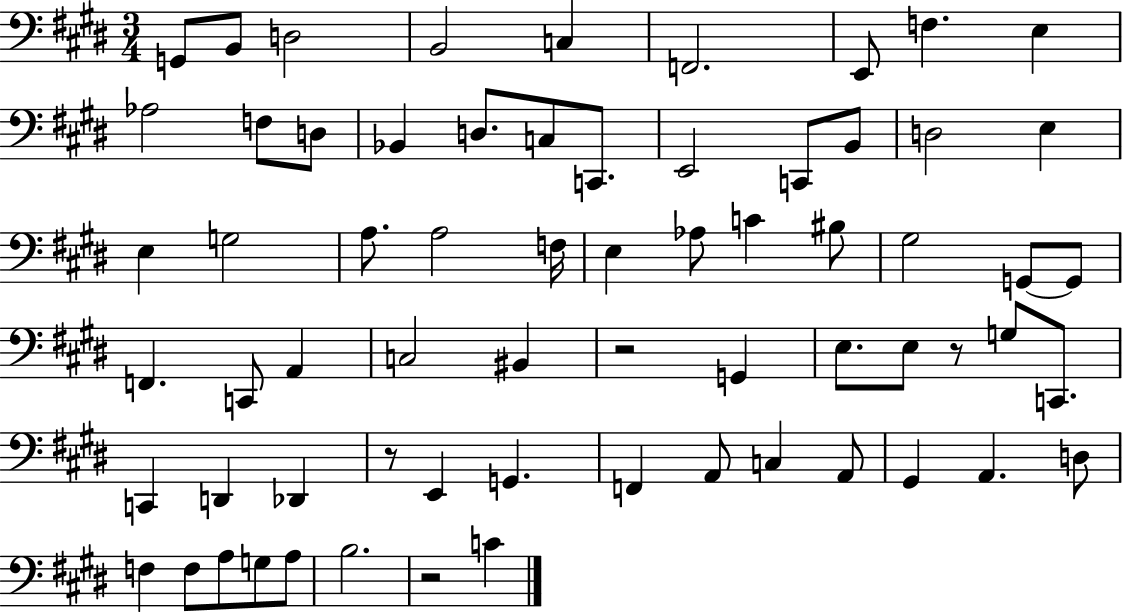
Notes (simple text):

G2/e B2/e D3/h B2/h C3/q F2/h. E2/e F3/q. E3/q Ab3/h F3/e D3/e Bb2/q D3/e. C3/e C2/e. E2/h C2/e B2/e D3/h E3/q E3/q G3/h A3/e. A3/h F3/s E3/q Ab3/e C4/q B#3/e G#3/h G2/e G2/e F2/q. C2/e A2/q C3/h B#2/q R/h G2/q E3/e. E3/e R/e G3/e C2/e. C2/q D2/q Db2/q R/e E2/q G2/q. F2/q A2/e C3/q A2/e G#2/q A2/q. D3/e F3/q F3/e A3/e G3/e A3/e B3/h. R/h C4/q